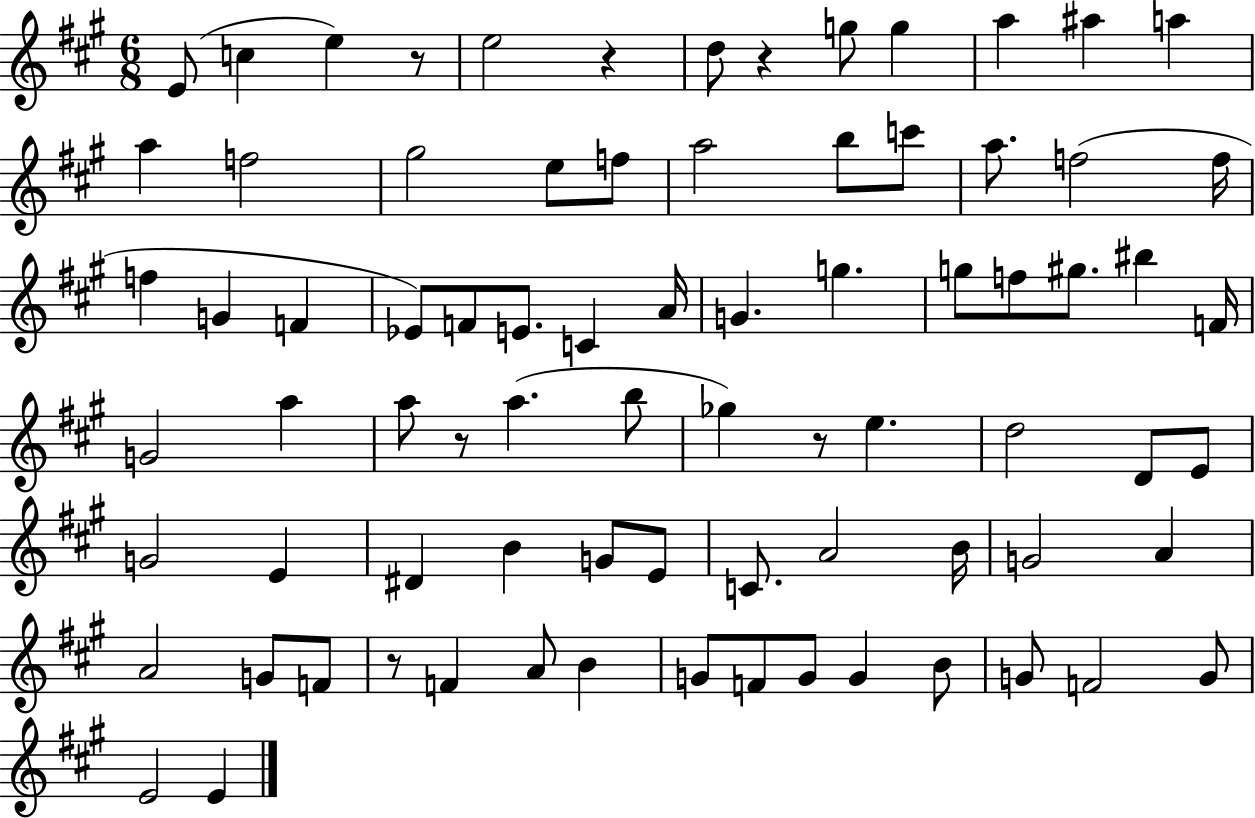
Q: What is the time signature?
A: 6/8